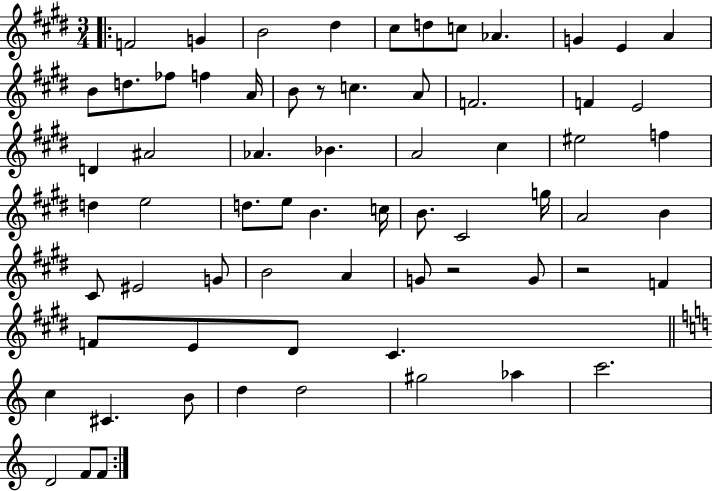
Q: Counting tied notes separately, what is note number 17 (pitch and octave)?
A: B4